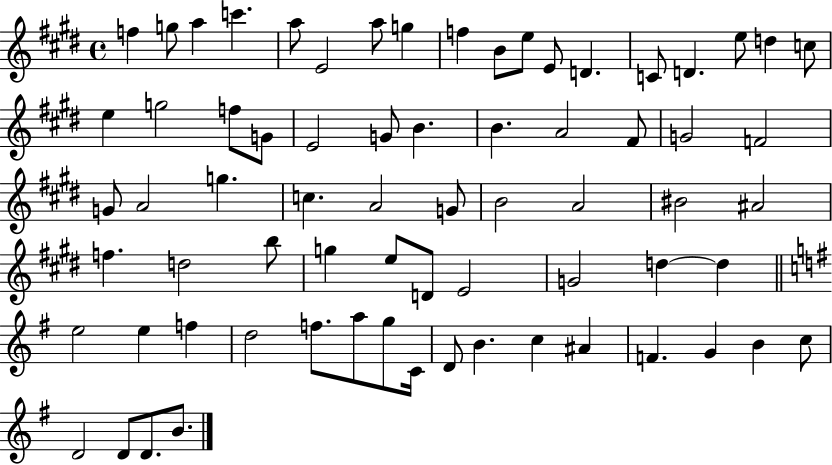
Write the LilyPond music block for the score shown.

{
  \clef treble
  \time 4/4
  \defaultTimeSignature
  \key e \major
  f''4 g''8 a''4 c'''4. | a''8 e'2 a''8 g''4 | f''4 b'8 e''8 e'8 d'4. | c'8 d'4. e''8 d''4 c''8 | \break e''4 g''2 f''8 g'8 | e'2 g'8 b'4. | b'4. a'2 fis'8 | g'2 f'2 | \break g'8 a'2 g''4. | c''4. a'2 g'8 | b'2 a'2 | bis'2 ais'2 | \break f''4. d''2 b''8 | g''4 e''8 d'8 e'2 | g'2 d''4~ d''4 | \bar "||" \break \key e \minor e''2 e''4 f''4 | d''2 f''8. a''8 g''8 c'16 | d'8 b'4. c''4 ais'4 | f'4. g'4 b'4 c''8 | \break d'2 d'8 d'8. b'8. | \bar "|."
}